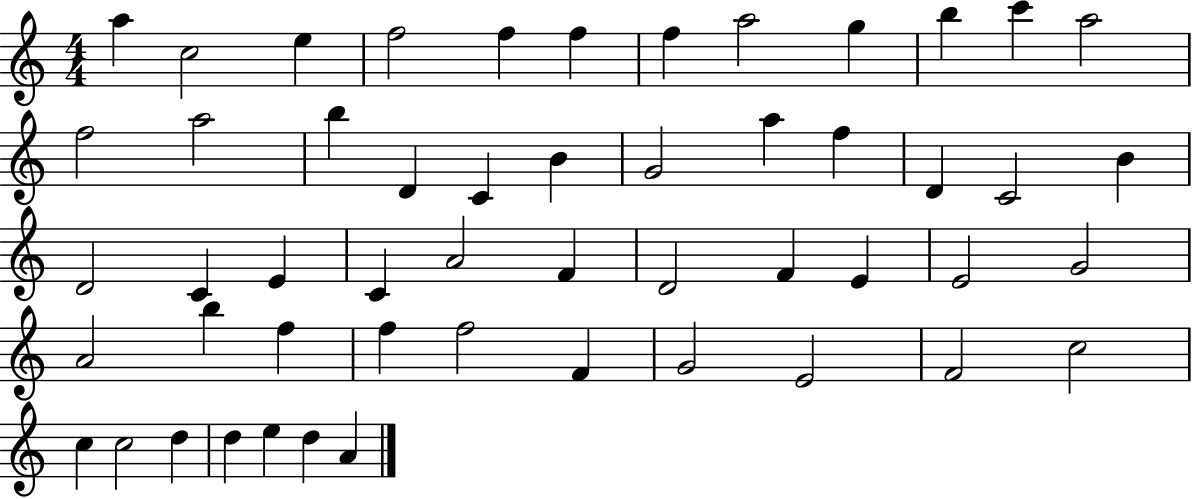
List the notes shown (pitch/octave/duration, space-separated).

A5/q C5/h E5/q F5/h F5/q F5/q F5/q A5/h G5/q B5/q C6/q A5/h F5/h A5/h B5/q D4/q C4/q B4/q G4/h A5/q F5/q D4/q C4/h B4/q D4/h C4/q E4/q C4/q A4/h F4/q D4/h F4/q E4/q E4/h G4/h A4/h B5/q F5/q F5/q F5/h F4/q G4/h E4/h F4/h C5/h C5/q C5/h D5/q D5/q E5/q D5/q A4/q